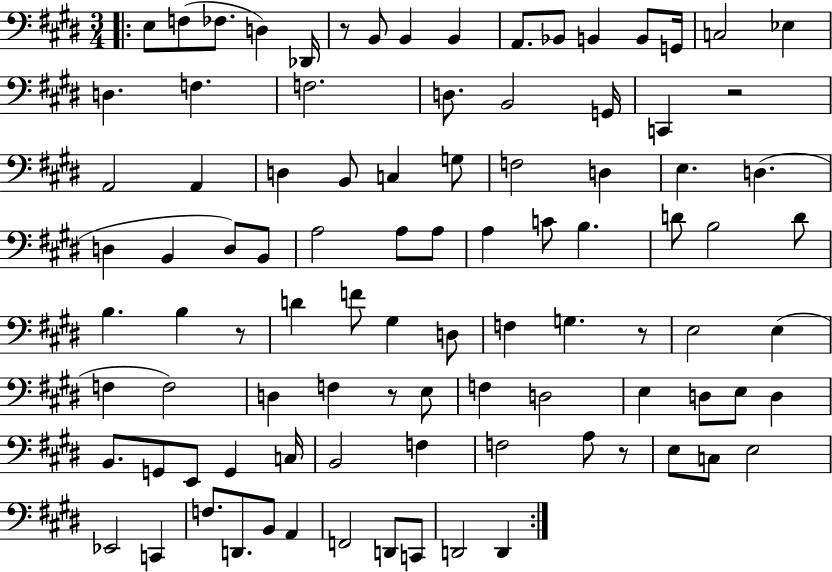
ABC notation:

X:1
T:
M:3/4
L:1/8
K:E clef=bass
|: E, (=F, _F,3/2 =D,2) _D,,/2 | z B,, B,,2 B,,2 | A,,3/2 _B,, =B,,2 =B,, =G,,/2 | =C,4 _E,2 |
=D,3 =F,3 | =F,6 | =D,3/2 B,,4 =G,,/2 | =C,,2 z4 |
A,,4 A,,2 | =D,2 B,, =C,2 =G, | =F,4 =D,2 | E,3 (=D,3 |
=D,2 B,,2 =D,) B,, | A,4 A, A, | A,2 =C B,3 | =D B,4 =D |
B,3 B,2 z | =D2 =F G,2 =D, | =F,2 =G,3 z | E,4 (E,2 |
=F,2 =F,4) | =D,2 =F,2 z E, | =F,2 =D,4 | E,2 =D, E, =D,2 |
B,,3/2 =G,, E,, =G,,2 =C,/2 | B,,4 =F,2 | =F,4 A, z | E, =C, E,4 |
_E,,4 =C,,2 | =F,3/2 =D,,3/2 B,, A,,2 | =F,,4 =D,, =C,, | =D,,4 =D,,2 :|